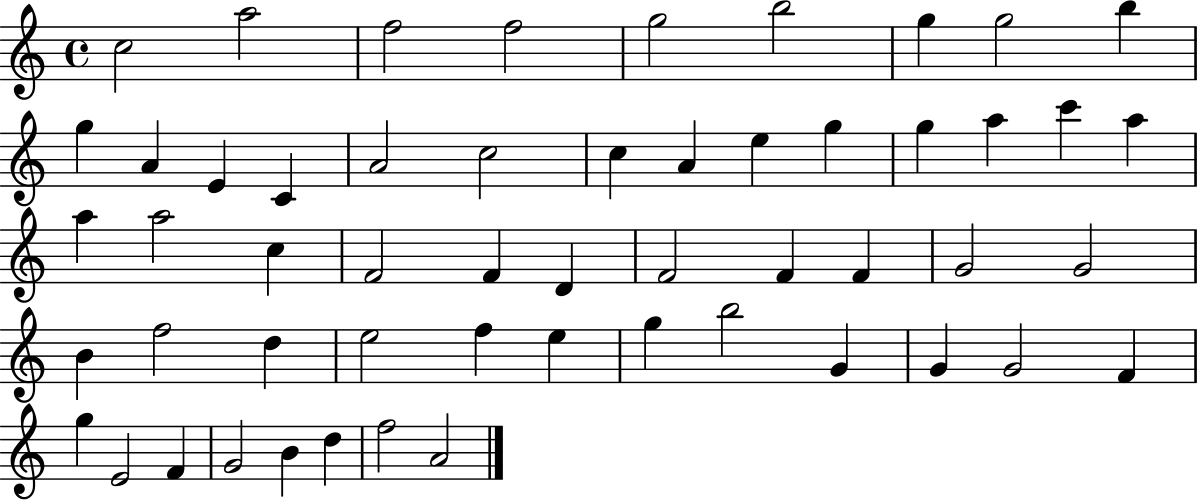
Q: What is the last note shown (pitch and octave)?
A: A4